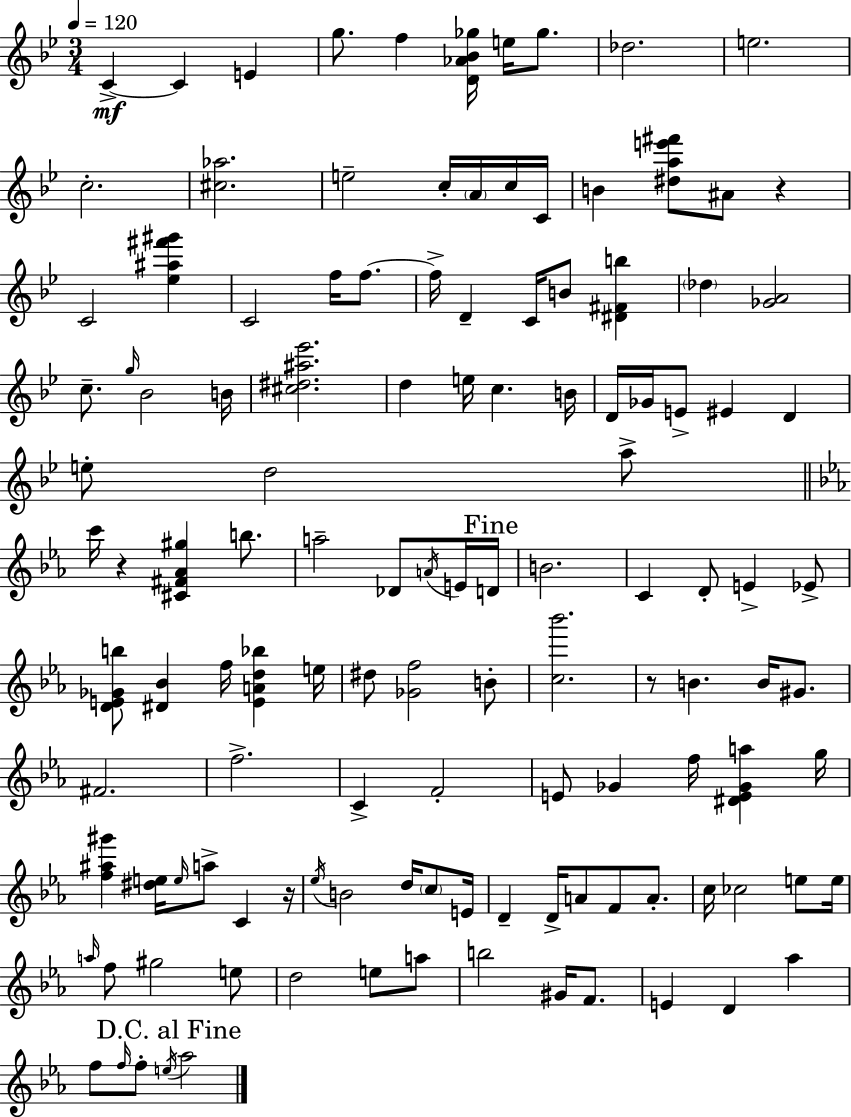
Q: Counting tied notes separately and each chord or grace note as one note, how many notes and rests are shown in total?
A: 124